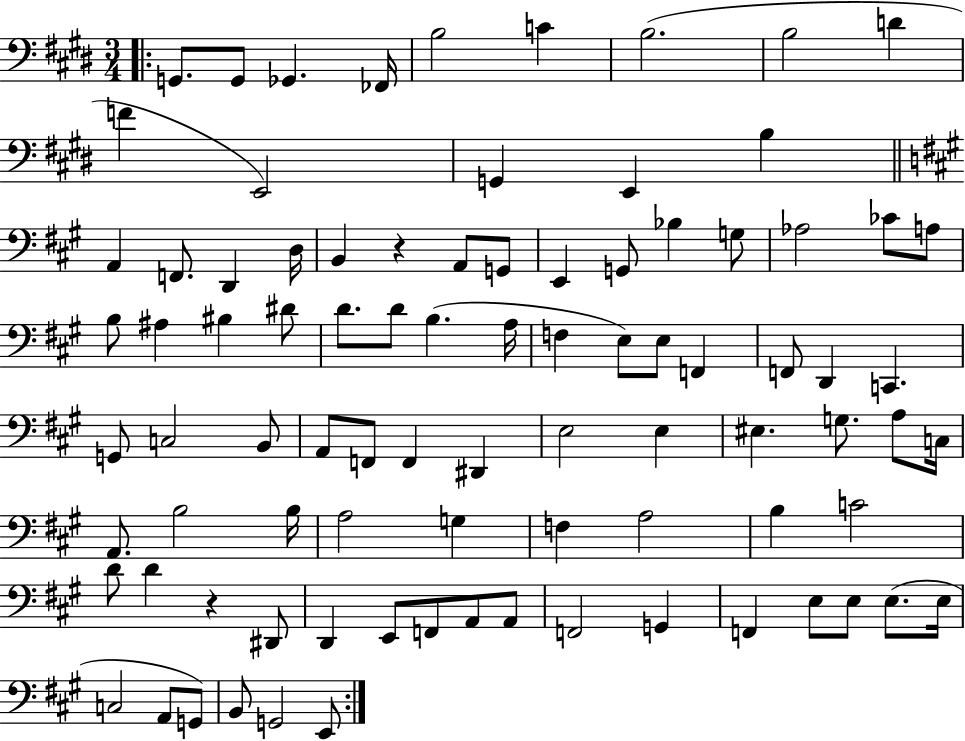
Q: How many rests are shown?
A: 2